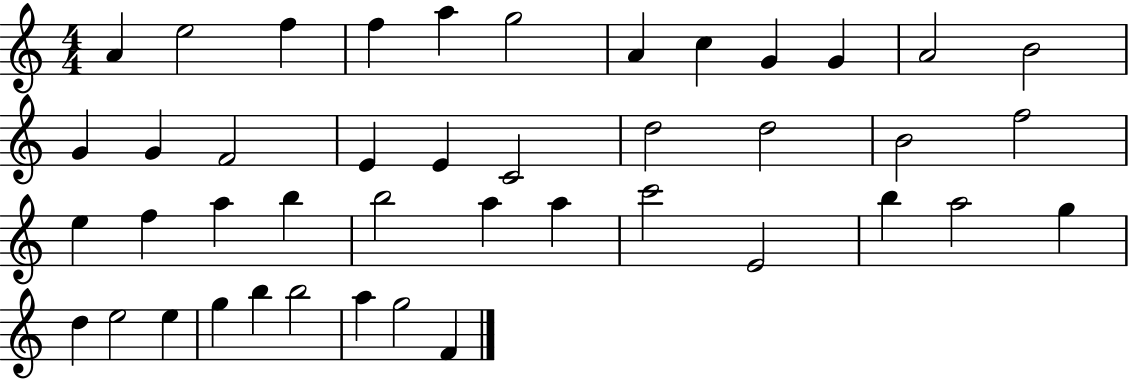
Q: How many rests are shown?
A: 0